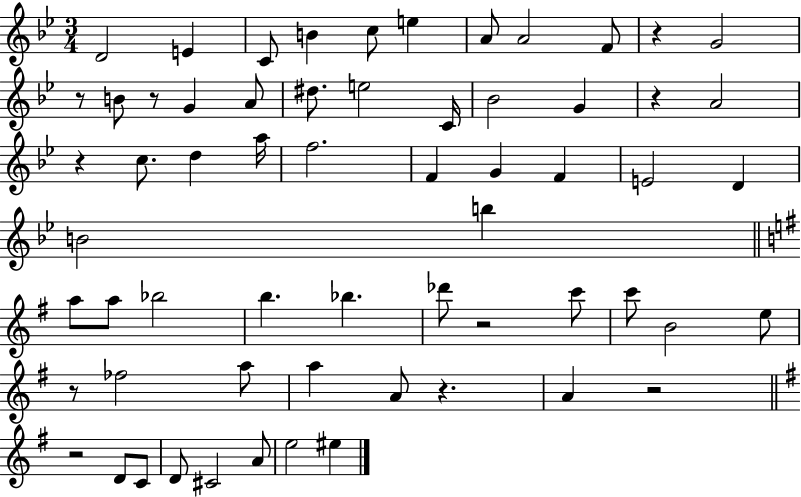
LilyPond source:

{
  \clef treble
  \numericTimeSignature
  \time 3/4
  \key bes \major
  d'2 e'4 | c'8 b'4 c''8 e''4 | a'8 a'2 f'8 | r4 g'2 | \break r8 b'8 r8 g'4 a'8 | dis''8. e''2 c'16 | bes'2 g'4 | r4 a'2 | \break r4 c''8. d''4 a''16 | f''2. | f'4 g'4 f'4 | e'2 d'4 | \break b'2 b''4 | \bar "||" \break \key e \minor a''8 a''8 bes''2 | b''4. bes''4. | des'''8 r2 c'''8 | c'''8 b'2 e''8 | \break r8 fes''2 a''8 | a''4 a'8 r4. | a'4 r2 | \bar "||" \break \key g \major r2 d'8 c'8 | d'8 cis'2 a'8 | e''2 eis''4 | \bar "|."
}